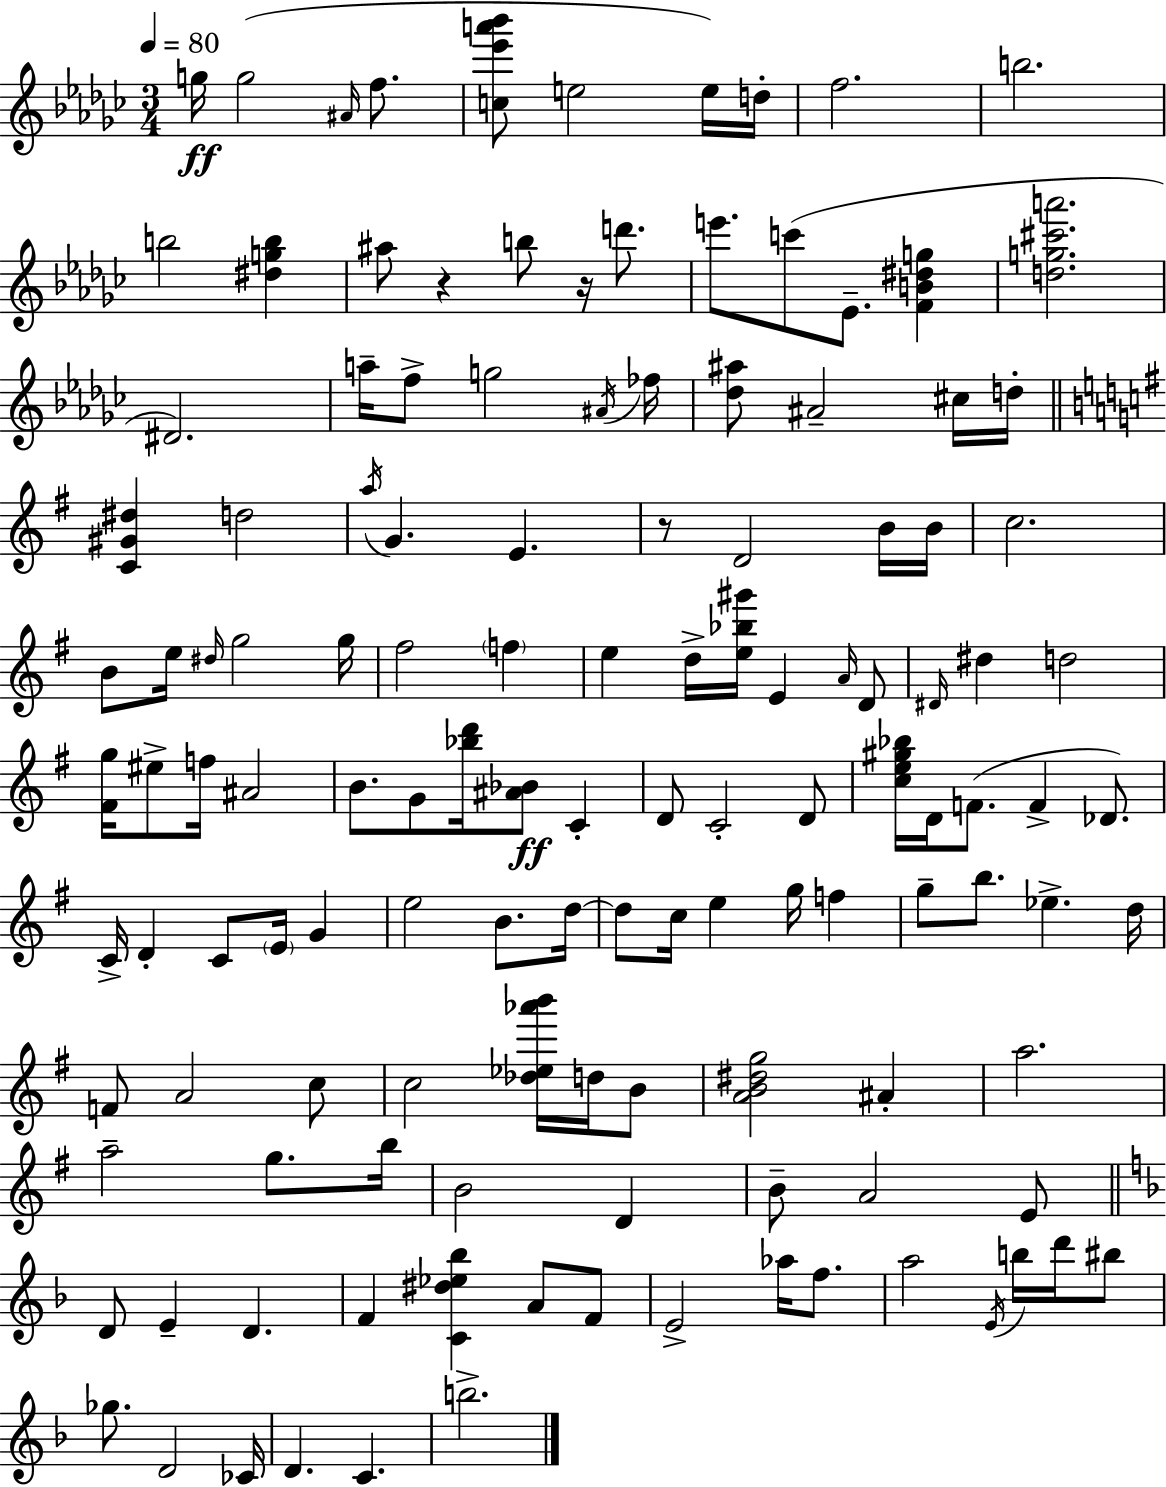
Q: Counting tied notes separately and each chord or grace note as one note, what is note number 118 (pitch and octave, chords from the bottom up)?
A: A5